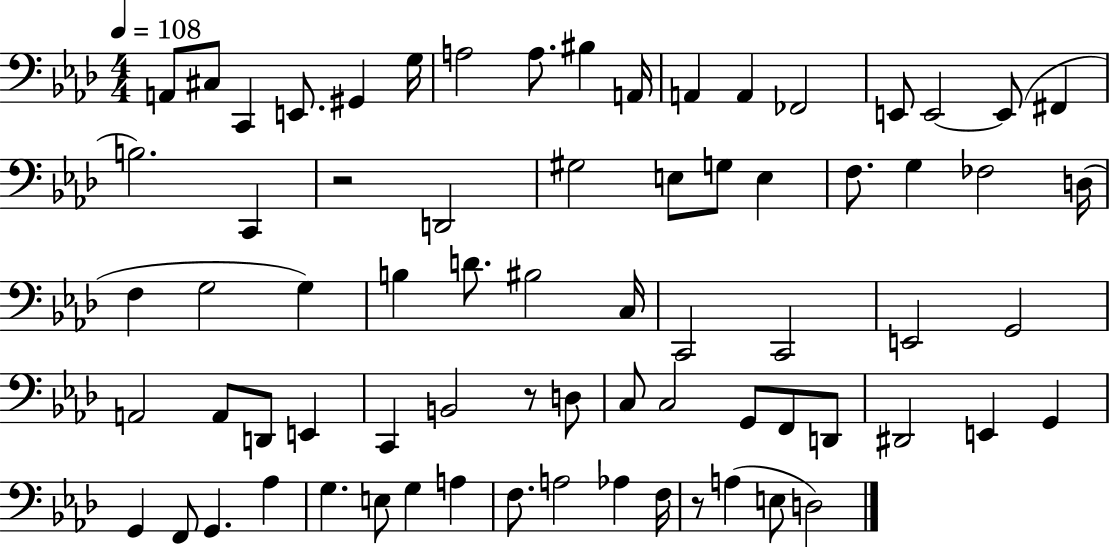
{
  \clef bass
  \numericTimeSignature
  \time 4/4
  \key aes \major
  \tempo 4 = 108
  a,8 cis8 c,4 e,8. gis,4 g16 | a2 a8. bis4 a,16 | a,4 a,4 fes,2 | e,8 e,2~ e,8( fis,4 | \break b2.) c,4 | r2 d,2 | gis2 e8 g8 e4 | f8. g4 fes2 d16( | \break f4 g2 g4) | b4 d'8. bis2 c16 | c,2 c,2 | e,2 g,2 | \break a,2 a,8 d,8 e,4 | c,4 b,2 r8 d8 | c8 c2 g,8 f,8 d,8 | dis,2 e,4 g,4 | \break g,4 f,8 g,4. aes4 | g4. e8 g4 a4 | f8. a2 aes4 f16 | r8 a4( e8 d2) | \break \bar "|."
}